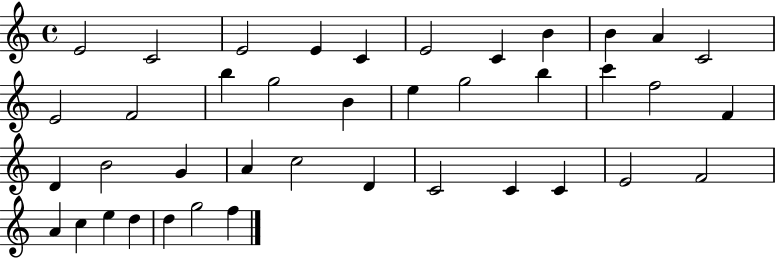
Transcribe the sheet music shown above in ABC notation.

X:1
T:
M:C
L:1/8
K:C
E4 C4 | E4 E2 C2 | E4 C2 B2 | B2 A2 C4 |
E4 F4 | b2 g4 B2 | e2 g4 b2 | c'2 f4 F2 |
D2 B4 G2 | A2 c4 D2 | C4 C2 C2 | E4 F4 |
A2 c2 e2 d2 | d2 g4 f2 |]